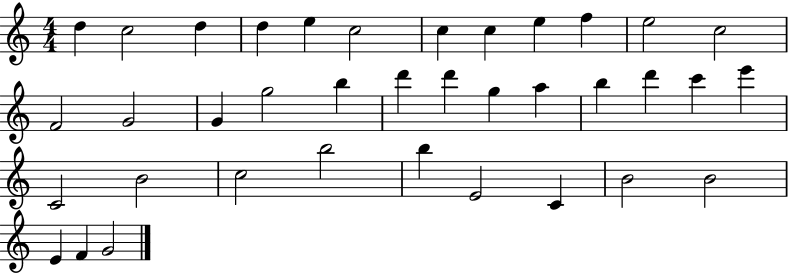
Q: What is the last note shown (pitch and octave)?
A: G4